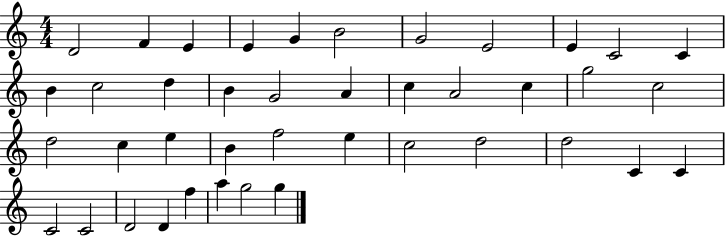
{
  \clef treble
  \numericTimeSignature
  \time 4/4
  \key c \major
  d'2 f'4 e'4 | e'4 g'4 b'2 | g'2 e'2 | e'4 c'2 c'4 | \break b'4 c''2 d''4 | b'4 g'2 a'4 | c''4 a'2 c''4 | g''2 c''2 | \break d''2 c''4 e''4 | b'4 f''2 e''4 | c''2 d''2 | d''2 c'4 c'4 | \break c'2 c'2 | d'2 d'4 f''4 | a''4 g''2 g''4 | \bar "|."
}